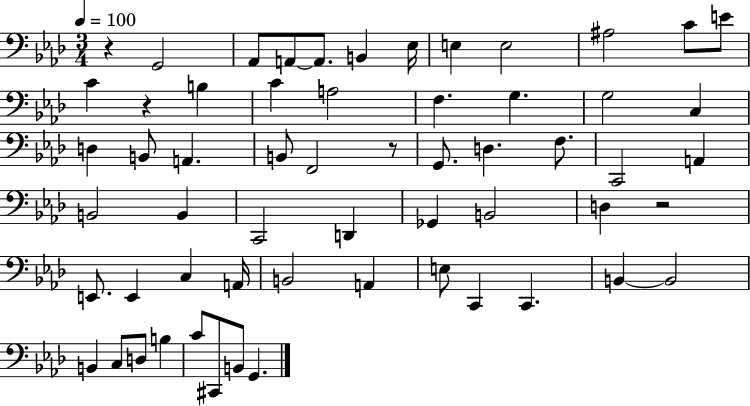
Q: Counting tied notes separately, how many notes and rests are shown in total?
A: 59